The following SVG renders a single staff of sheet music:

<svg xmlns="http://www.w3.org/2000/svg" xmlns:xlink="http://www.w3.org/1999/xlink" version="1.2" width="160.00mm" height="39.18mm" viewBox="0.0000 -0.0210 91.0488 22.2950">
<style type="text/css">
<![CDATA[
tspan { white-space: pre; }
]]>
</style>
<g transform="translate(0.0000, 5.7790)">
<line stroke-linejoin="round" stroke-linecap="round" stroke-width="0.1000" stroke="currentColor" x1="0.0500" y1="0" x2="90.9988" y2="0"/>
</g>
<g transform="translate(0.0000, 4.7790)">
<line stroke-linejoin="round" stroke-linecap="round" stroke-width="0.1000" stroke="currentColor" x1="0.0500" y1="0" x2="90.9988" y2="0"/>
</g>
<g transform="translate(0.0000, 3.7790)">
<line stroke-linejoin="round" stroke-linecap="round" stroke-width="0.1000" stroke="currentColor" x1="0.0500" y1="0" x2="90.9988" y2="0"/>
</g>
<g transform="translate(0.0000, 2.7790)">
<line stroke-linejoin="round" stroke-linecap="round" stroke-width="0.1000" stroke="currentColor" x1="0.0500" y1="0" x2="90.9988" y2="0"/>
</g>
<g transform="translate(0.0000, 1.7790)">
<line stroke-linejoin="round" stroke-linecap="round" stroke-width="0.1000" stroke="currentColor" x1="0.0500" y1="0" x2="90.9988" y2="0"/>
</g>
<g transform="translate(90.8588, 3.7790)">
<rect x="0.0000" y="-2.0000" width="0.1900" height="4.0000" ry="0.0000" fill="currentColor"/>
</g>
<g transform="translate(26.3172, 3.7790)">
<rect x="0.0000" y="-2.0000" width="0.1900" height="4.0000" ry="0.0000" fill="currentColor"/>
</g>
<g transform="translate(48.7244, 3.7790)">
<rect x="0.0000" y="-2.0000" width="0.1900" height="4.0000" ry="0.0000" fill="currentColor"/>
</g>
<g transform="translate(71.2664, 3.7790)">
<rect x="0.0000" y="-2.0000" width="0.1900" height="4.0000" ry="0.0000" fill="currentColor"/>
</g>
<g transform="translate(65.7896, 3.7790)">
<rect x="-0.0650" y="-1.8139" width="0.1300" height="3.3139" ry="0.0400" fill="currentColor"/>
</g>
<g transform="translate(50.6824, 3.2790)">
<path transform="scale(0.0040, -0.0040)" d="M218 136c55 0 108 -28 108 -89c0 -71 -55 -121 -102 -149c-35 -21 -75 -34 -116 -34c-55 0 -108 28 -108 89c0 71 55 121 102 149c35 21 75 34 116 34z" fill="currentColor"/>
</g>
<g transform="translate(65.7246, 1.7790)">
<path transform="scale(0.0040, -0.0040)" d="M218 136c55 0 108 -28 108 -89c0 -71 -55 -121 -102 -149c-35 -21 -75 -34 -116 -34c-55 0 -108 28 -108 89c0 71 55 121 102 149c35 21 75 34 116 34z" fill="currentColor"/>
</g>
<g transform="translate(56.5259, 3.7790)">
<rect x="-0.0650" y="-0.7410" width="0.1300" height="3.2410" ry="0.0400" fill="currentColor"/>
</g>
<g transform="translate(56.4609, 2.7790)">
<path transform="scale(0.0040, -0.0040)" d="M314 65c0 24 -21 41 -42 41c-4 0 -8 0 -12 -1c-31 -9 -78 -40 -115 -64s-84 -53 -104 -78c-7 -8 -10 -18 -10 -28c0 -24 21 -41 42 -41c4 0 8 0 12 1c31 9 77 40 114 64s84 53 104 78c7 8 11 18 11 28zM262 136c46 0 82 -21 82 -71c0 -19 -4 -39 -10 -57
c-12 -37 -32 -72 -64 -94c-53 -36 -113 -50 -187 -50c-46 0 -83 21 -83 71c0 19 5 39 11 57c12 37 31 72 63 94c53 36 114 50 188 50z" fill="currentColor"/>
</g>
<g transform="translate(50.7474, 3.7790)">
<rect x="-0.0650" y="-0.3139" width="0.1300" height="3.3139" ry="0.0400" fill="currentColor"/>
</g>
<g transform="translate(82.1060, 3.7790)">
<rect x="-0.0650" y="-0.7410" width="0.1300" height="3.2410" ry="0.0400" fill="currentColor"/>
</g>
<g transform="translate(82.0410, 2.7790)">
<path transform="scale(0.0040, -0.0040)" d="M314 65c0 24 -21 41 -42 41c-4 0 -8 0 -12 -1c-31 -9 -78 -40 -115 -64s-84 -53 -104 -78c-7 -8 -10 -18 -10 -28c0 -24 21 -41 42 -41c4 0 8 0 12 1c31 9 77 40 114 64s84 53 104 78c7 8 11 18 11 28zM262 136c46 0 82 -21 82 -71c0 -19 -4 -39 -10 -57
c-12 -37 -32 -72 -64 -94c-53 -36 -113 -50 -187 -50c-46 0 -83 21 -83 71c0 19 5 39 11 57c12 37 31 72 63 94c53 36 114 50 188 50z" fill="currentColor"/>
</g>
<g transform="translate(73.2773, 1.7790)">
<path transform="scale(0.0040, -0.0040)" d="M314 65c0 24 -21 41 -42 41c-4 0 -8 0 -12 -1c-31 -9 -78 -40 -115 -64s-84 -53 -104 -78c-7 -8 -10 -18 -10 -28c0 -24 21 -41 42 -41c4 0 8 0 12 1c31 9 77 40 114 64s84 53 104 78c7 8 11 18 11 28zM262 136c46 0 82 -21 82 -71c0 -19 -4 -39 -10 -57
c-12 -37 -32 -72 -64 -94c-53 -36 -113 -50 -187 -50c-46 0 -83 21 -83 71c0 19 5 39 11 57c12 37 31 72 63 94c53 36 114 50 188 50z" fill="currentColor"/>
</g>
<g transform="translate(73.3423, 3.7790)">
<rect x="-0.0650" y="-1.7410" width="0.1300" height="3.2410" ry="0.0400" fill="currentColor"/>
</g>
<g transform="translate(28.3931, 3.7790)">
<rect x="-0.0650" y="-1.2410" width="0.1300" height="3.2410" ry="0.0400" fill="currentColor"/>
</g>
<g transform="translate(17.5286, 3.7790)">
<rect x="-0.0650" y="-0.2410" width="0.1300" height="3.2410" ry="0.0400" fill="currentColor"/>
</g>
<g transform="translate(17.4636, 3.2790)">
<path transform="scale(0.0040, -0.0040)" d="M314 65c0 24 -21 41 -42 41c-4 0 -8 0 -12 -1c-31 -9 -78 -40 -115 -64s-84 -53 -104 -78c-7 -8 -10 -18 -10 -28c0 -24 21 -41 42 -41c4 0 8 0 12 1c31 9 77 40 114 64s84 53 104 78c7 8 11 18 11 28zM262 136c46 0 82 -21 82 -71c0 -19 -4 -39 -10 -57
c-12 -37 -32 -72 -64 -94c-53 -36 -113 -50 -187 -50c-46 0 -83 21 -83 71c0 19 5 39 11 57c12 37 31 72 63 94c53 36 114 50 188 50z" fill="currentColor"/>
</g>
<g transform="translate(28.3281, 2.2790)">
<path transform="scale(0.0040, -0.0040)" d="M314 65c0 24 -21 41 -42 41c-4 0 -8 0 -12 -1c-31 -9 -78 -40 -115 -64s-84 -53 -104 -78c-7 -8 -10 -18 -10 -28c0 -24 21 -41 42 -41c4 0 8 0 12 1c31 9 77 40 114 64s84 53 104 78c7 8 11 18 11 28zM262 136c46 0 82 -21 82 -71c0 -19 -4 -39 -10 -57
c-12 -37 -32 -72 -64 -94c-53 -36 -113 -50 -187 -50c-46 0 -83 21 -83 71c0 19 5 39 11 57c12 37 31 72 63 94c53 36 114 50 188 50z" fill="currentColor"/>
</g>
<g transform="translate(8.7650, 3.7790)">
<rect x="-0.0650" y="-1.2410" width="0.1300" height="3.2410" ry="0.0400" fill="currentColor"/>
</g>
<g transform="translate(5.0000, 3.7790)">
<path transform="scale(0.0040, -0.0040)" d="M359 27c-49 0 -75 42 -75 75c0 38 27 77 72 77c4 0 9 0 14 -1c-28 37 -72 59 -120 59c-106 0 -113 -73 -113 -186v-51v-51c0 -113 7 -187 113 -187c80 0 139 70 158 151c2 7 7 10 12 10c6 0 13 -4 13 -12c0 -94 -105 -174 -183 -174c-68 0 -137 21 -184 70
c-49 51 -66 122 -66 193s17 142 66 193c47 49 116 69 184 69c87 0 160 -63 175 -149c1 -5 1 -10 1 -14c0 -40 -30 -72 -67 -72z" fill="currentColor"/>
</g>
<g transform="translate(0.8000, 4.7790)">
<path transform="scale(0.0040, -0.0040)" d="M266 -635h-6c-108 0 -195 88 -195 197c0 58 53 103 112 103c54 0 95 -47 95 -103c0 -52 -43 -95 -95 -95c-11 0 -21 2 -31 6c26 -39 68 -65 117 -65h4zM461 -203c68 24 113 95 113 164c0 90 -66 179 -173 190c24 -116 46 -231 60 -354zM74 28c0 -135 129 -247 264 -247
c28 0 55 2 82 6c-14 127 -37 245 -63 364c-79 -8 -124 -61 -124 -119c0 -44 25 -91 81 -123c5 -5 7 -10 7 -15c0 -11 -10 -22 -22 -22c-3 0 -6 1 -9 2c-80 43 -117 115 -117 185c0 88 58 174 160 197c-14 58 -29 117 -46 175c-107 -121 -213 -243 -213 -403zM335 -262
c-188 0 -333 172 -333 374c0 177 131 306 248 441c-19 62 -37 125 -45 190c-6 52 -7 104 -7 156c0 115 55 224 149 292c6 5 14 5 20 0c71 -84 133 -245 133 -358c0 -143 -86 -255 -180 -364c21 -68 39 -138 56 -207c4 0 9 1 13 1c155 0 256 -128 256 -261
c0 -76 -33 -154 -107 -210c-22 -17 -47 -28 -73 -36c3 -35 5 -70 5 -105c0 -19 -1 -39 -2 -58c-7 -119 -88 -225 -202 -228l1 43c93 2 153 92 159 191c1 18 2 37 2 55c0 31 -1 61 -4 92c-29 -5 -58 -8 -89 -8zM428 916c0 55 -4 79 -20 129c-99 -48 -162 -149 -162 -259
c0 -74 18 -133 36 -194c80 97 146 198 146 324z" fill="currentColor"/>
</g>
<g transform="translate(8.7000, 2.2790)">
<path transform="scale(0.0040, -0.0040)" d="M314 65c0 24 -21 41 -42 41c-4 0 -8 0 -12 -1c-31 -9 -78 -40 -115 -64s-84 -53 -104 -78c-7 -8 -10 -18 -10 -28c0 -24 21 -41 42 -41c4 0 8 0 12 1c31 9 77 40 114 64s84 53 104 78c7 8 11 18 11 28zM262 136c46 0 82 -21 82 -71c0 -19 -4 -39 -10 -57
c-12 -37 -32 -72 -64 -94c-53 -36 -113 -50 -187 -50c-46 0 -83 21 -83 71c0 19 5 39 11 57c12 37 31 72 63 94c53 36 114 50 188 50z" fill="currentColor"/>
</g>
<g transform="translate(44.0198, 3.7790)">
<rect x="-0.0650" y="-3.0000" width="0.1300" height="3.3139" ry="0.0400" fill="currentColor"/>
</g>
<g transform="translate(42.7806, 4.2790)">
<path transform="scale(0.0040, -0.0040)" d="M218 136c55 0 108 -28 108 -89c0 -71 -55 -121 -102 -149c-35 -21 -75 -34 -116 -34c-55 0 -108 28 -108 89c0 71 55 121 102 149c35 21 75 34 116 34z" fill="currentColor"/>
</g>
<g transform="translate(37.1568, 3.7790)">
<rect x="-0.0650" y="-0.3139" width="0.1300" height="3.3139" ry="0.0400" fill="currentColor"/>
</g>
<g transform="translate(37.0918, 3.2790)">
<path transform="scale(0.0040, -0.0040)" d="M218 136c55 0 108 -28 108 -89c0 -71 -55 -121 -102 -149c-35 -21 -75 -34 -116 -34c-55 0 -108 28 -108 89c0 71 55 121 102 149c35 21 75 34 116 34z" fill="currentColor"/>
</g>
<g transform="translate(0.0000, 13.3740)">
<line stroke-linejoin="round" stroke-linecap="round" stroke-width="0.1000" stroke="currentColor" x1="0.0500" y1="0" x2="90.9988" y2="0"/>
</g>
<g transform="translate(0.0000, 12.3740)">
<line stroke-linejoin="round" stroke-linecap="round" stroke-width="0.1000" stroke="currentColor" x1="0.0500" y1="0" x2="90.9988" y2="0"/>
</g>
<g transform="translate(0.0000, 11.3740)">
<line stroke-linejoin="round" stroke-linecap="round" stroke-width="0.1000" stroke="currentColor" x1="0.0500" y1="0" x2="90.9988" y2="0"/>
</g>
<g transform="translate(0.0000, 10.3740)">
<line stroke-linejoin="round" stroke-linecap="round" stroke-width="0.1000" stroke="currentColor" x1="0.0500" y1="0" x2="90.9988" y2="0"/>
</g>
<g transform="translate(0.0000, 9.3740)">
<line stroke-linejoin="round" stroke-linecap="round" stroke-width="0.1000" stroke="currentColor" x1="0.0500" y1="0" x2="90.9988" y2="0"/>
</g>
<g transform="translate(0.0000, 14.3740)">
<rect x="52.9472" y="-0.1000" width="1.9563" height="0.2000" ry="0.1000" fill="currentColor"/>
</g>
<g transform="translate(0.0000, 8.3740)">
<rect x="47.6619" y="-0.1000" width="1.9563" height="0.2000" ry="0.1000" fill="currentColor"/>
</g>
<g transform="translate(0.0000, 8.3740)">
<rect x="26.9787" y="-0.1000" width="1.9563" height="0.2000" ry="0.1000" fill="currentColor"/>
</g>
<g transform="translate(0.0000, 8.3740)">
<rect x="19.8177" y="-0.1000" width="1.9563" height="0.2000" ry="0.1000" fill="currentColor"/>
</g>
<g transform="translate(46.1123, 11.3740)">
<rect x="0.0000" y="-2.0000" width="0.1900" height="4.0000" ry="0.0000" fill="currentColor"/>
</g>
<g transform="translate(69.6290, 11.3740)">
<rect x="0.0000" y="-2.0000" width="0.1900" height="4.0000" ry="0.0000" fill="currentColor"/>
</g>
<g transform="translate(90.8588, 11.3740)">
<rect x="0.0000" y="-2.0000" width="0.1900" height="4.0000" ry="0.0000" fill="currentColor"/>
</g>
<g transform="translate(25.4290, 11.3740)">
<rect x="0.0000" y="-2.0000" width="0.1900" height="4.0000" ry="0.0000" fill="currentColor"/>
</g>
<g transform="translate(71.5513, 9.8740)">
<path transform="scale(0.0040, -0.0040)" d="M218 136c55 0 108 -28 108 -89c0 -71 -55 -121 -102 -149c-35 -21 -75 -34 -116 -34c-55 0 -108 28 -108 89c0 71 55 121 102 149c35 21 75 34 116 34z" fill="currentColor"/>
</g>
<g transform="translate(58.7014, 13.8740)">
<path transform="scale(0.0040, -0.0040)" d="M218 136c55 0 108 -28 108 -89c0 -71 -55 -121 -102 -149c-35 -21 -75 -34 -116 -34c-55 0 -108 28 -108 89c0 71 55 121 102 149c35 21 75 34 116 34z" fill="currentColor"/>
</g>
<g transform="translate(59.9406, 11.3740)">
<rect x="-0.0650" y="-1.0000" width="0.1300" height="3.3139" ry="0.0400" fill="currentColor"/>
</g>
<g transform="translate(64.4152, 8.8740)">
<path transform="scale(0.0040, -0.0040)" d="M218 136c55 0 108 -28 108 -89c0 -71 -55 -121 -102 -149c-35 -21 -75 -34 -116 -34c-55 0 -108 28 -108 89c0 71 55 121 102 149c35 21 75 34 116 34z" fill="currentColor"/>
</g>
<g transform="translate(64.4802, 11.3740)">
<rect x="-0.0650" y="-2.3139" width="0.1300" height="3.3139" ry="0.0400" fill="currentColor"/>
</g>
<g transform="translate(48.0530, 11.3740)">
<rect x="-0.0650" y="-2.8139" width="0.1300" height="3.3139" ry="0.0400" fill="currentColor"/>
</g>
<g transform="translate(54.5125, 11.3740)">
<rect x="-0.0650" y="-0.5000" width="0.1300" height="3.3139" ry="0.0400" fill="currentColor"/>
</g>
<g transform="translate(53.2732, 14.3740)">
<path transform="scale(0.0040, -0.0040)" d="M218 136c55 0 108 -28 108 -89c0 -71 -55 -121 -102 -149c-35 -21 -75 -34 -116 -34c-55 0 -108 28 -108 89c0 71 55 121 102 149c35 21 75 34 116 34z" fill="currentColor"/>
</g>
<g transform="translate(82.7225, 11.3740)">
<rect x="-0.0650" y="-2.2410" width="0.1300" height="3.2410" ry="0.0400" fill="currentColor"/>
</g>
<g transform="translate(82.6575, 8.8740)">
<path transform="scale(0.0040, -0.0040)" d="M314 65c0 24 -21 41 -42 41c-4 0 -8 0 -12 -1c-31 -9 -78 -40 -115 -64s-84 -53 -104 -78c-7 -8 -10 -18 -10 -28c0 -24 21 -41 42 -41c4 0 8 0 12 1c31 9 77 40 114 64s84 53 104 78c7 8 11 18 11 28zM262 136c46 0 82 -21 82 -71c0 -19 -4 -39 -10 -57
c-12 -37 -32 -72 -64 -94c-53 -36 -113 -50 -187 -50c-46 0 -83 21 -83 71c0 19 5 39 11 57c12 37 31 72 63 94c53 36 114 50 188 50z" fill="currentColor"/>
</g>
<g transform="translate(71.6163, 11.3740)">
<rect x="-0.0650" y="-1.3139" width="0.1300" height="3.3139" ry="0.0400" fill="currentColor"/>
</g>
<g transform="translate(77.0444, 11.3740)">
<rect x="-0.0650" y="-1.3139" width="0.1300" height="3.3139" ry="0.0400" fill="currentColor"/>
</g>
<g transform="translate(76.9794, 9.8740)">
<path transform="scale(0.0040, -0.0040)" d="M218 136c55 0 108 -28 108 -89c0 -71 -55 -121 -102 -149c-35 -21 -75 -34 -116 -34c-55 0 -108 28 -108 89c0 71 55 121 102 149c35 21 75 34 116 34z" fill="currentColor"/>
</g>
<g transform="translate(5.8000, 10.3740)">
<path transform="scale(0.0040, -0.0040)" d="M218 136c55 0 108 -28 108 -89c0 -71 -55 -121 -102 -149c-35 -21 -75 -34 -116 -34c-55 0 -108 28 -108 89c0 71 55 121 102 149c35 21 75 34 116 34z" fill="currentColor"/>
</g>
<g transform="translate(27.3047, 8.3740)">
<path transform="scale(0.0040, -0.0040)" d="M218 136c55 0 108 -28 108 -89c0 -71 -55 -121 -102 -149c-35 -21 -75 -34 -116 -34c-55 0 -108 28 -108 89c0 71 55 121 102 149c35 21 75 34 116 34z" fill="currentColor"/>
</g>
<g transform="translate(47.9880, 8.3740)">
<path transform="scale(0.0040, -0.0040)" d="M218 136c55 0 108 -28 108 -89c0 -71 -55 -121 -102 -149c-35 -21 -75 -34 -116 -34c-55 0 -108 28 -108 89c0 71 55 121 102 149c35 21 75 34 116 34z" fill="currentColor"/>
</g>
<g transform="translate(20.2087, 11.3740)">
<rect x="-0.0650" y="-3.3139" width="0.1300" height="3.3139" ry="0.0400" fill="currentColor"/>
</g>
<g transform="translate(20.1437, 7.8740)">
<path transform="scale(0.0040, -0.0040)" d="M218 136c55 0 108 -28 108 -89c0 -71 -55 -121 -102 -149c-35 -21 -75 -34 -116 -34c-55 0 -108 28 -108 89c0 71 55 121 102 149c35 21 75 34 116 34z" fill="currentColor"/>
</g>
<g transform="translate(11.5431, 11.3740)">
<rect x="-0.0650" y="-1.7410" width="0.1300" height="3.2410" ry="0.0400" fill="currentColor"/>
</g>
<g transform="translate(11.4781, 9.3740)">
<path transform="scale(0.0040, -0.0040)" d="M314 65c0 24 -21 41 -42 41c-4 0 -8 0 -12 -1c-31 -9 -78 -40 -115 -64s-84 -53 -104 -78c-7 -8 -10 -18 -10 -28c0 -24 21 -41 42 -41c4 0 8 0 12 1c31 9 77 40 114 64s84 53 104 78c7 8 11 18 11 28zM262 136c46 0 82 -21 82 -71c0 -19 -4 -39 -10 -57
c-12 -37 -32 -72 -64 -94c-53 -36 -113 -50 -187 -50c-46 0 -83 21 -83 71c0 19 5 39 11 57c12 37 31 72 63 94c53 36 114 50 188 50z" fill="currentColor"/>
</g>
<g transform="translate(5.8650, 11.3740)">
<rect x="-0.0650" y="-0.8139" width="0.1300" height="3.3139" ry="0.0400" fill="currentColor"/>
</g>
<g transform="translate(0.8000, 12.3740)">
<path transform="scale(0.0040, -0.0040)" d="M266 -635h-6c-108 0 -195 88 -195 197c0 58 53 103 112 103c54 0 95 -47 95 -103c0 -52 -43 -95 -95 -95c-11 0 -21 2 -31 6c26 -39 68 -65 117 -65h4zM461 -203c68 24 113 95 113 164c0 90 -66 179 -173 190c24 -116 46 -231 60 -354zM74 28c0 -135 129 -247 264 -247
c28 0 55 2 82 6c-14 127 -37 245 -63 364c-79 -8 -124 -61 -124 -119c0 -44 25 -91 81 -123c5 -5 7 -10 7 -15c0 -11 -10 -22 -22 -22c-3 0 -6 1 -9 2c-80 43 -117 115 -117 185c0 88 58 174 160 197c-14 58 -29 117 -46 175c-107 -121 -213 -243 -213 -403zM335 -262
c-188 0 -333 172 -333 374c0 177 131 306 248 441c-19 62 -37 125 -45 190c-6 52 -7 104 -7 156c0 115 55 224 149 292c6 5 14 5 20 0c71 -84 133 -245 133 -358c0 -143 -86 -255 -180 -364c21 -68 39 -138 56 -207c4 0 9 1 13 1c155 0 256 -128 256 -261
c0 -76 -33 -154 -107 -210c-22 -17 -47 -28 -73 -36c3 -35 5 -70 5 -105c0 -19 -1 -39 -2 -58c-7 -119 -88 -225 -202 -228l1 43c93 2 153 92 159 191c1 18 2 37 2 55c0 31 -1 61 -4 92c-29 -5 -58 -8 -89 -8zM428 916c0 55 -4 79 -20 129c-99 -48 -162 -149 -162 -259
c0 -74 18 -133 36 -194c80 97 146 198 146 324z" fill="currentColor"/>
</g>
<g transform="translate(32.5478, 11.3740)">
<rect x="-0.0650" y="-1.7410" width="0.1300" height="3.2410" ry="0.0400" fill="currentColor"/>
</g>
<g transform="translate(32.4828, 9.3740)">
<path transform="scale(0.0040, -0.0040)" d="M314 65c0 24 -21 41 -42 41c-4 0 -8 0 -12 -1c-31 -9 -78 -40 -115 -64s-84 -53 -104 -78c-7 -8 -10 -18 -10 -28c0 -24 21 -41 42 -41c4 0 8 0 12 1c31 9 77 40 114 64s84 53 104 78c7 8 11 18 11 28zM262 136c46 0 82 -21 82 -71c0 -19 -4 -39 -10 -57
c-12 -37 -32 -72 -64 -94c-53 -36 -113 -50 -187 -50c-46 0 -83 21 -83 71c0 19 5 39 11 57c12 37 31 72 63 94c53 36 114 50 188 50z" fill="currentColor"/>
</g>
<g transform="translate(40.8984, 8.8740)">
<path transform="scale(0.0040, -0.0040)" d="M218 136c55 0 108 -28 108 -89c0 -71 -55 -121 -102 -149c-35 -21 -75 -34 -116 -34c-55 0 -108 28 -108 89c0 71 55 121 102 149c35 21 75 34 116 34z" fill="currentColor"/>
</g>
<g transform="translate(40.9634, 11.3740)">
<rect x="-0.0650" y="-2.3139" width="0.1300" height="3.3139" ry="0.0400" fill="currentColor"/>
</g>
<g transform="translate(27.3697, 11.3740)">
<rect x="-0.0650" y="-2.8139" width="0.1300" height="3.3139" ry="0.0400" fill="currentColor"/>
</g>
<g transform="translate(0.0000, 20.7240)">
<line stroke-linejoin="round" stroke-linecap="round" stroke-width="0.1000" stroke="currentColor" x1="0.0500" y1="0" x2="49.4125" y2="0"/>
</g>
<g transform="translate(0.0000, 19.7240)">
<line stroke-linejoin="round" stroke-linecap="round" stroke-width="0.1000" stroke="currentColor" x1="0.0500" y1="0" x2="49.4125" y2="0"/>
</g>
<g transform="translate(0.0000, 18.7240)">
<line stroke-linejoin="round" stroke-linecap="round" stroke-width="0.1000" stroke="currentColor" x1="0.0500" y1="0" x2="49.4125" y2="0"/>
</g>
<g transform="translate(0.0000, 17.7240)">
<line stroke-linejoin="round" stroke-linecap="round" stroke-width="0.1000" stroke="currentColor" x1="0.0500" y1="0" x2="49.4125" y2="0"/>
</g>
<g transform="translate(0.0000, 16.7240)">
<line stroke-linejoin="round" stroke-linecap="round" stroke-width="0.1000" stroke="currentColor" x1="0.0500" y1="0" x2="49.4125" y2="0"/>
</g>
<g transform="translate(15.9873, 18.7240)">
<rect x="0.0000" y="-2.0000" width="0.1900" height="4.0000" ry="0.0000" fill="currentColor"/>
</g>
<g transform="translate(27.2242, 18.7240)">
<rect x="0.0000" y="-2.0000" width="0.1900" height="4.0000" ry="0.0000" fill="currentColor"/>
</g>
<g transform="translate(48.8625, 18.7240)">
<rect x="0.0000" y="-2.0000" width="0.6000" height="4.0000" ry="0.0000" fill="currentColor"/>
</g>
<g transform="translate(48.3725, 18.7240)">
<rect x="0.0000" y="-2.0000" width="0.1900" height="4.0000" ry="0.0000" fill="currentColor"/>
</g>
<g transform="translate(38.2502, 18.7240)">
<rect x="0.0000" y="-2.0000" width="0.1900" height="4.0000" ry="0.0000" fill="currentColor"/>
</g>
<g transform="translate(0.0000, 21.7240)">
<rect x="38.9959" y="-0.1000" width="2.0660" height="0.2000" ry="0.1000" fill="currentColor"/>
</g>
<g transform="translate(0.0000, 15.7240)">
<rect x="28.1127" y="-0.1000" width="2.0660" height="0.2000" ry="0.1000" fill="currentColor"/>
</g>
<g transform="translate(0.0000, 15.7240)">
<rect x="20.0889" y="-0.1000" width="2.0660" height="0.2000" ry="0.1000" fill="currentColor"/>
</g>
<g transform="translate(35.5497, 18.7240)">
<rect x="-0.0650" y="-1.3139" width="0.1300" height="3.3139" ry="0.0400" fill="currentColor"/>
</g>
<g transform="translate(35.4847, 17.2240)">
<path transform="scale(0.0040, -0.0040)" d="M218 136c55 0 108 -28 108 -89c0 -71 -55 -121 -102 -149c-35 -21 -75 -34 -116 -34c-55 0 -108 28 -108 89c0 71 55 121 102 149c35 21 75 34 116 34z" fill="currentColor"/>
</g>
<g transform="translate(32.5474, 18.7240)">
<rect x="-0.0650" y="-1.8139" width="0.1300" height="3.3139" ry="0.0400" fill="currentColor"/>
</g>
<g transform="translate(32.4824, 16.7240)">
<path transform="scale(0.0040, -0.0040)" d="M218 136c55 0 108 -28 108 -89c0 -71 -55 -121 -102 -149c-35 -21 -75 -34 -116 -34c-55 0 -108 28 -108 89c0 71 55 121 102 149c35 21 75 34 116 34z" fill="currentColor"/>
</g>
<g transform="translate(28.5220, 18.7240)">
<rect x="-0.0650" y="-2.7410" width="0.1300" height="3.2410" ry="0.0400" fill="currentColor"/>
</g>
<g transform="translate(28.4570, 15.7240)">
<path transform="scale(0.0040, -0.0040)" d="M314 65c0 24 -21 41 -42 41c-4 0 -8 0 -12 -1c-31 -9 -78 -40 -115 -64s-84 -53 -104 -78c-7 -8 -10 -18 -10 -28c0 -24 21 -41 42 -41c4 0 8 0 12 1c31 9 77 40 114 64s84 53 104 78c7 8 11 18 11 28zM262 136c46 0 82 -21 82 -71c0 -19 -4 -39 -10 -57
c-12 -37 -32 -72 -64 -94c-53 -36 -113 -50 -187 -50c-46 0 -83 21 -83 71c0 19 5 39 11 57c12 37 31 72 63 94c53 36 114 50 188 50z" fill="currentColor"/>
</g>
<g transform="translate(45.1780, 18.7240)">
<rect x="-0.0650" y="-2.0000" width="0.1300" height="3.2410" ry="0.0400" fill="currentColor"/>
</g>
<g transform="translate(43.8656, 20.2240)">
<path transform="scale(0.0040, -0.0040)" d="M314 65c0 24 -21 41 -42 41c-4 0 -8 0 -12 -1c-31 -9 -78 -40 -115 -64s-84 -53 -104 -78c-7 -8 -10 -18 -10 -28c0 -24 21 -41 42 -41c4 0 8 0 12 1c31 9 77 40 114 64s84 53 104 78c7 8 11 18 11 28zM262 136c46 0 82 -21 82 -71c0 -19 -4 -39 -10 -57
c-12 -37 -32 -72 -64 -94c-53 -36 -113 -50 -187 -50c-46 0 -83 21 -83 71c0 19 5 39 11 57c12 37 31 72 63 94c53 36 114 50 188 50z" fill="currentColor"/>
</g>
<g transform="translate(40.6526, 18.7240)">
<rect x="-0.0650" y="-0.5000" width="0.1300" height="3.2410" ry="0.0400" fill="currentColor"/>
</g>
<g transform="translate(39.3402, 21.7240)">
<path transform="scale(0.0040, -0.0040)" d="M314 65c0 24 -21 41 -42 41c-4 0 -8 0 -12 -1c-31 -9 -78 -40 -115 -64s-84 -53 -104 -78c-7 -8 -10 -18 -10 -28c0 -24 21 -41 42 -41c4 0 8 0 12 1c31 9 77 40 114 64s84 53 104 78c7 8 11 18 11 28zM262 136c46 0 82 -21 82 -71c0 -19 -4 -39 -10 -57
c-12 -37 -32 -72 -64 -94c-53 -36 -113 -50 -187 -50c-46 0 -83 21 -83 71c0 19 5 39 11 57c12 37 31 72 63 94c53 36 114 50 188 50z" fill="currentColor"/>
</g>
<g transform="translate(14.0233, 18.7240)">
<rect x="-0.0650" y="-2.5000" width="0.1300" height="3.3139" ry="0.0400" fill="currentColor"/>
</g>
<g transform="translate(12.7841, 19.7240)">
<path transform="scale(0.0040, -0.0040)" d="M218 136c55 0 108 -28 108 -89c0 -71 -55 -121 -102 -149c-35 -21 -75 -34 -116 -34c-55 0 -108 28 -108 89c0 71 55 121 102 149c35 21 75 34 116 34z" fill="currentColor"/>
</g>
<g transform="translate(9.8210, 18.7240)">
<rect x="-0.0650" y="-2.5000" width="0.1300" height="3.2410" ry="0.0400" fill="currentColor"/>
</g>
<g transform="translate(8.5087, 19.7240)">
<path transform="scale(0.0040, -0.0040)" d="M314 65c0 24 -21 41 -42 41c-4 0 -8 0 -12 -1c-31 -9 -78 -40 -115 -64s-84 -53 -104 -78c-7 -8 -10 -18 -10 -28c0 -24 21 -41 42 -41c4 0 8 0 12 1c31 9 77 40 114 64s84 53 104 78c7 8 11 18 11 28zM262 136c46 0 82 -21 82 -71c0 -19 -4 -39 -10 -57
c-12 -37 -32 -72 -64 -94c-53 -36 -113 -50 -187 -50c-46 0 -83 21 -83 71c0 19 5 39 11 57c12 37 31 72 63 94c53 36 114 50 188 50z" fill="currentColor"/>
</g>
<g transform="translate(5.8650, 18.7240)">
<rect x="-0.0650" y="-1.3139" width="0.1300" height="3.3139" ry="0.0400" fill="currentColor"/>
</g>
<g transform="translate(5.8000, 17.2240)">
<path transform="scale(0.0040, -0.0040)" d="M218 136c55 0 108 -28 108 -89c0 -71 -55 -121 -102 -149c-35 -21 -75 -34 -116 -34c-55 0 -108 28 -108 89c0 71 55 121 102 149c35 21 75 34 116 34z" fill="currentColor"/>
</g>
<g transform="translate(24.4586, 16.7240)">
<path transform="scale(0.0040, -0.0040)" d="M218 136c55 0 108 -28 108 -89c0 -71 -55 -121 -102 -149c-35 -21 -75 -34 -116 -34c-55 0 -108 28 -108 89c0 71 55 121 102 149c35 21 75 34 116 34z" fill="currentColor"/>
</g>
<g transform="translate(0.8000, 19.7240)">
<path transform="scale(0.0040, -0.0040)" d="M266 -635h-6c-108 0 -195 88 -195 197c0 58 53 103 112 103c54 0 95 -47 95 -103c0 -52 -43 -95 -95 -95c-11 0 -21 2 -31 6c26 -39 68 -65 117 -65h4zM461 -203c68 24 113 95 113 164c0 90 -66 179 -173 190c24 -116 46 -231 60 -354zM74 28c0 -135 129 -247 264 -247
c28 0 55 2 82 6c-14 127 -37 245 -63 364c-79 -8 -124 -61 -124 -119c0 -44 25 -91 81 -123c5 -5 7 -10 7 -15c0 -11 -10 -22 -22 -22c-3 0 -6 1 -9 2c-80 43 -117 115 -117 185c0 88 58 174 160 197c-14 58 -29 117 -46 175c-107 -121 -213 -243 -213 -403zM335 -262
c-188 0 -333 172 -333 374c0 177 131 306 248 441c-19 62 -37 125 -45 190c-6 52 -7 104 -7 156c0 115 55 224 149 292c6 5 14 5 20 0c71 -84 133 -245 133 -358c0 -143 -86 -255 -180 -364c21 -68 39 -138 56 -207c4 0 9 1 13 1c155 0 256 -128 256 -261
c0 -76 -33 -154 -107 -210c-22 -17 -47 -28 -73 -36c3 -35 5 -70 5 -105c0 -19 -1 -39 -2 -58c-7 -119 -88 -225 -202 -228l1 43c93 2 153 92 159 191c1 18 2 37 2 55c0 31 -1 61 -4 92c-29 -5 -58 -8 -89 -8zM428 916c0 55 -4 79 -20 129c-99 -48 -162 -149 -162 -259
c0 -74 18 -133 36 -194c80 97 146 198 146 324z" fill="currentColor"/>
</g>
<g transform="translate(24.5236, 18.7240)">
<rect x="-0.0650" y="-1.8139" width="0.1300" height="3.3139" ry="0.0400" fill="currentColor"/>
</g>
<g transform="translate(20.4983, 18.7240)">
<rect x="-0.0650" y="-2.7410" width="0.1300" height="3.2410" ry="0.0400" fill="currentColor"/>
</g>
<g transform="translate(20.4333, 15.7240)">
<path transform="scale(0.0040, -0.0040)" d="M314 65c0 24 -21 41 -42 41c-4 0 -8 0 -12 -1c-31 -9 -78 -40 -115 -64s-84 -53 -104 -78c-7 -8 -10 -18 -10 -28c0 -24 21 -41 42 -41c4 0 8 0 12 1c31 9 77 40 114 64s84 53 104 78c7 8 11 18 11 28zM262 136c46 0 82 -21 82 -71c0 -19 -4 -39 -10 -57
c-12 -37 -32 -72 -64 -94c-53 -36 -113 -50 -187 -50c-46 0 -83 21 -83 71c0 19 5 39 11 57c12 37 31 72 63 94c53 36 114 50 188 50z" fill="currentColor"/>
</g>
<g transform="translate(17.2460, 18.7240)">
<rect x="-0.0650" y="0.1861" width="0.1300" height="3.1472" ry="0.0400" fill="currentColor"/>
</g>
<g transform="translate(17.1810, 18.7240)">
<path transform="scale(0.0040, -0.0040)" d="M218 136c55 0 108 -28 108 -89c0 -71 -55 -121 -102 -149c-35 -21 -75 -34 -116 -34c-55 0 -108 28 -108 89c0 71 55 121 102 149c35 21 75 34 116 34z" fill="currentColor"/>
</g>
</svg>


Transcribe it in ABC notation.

X:1
T:
M:C
L:1/8
K:C
e4 c4 | e4 c2 A2 | c2 d4 f2 | f4 d4 |
d2 f4 b2 | a2 f4 g2 | a2 C2 D2 g2 | e2 e2 g4 |
e2 G4 G2 | B2 a4 f2 | a4 f2 e2 | C4 F4 |]